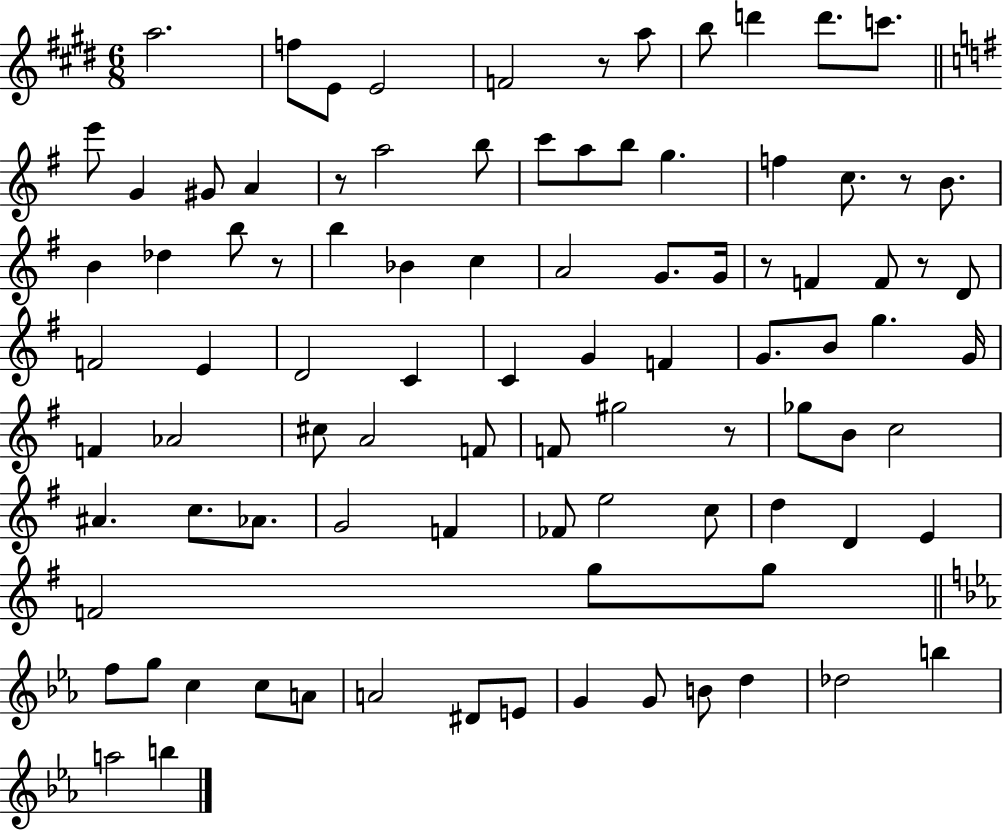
{
  \clef treble
  \numericTimeSignature
  \time 6/8
  \key e \major
  a''2. | f''8 e'8 e'2 | f'2 r8 a''8 | b''8 d'''4 d'''8. c'''8. | \break \bar "||" \break \key g \major e'''8 g'4 gis'8 a'4 | r8 a''2 b''8 | c'''8 a''8 b''8 g''4. | f''4 c''8. r8 b'8. | \break b'4 des''4 b''8 r8 | b''4 bes'4 c''4 | a'2 g'8. g'16 | r8 f'4 f'8 r8 d'8 | \break f'2 e'4 | d'2 c'4 | c'4 g'4 f'4 | g'8. b'8 g''4. g'16 | \break f'4 aes'2 | cis''8 a'2 f'8 | f'8 gis''2 r8 | ges''8 b'8 c''2 | \break ais'4. c''8. aes'8. | g'2 f'4 | fes'8 e''2 c''8 | d''4 d'4 e'4 | \break f'2 g''8 g''8 | \bar "||" \break \key ees \major f''8 g''8 c''4 c''8 a'8 | a'2 dis'8 e'8 | g'4 g'8 b'8 d''4 | des''2 b''4 | \break a''2 b''4 | \bar "|."
}